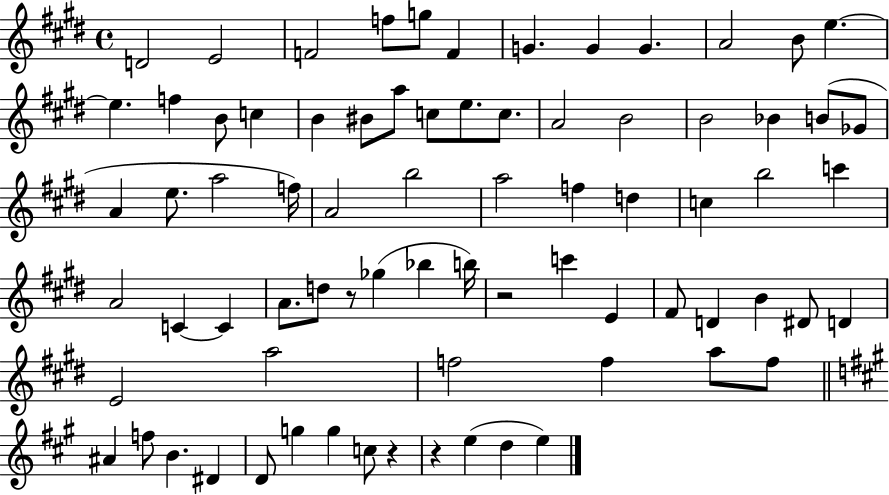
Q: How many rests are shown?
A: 4